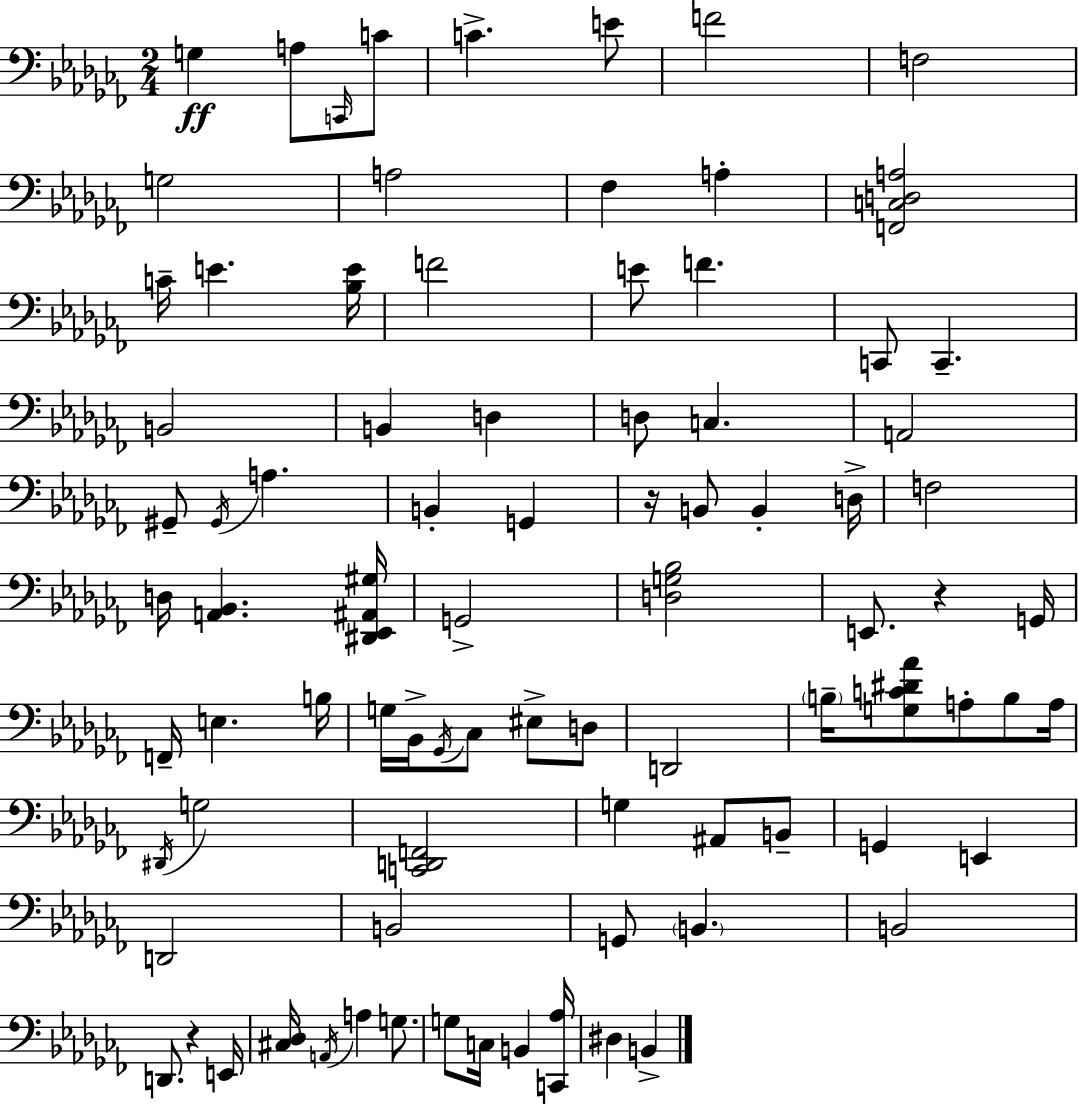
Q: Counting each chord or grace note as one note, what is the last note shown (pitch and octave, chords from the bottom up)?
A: B2